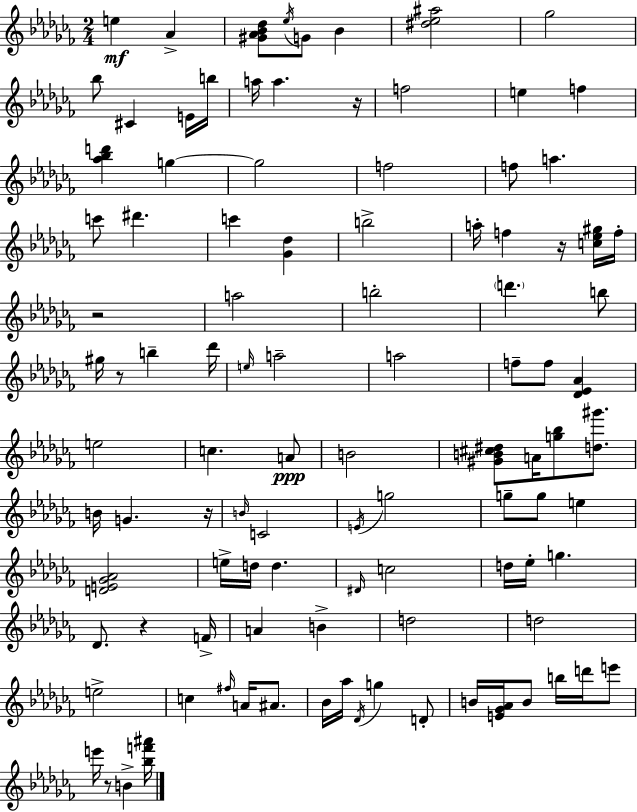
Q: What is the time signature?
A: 2/4